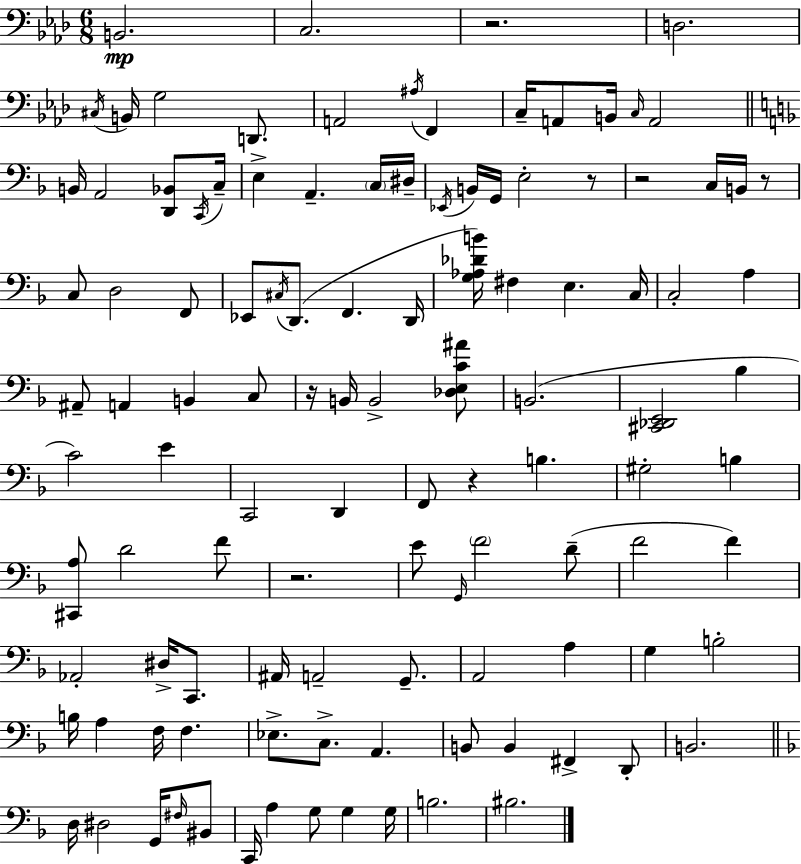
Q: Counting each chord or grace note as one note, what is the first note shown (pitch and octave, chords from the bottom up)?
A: B2